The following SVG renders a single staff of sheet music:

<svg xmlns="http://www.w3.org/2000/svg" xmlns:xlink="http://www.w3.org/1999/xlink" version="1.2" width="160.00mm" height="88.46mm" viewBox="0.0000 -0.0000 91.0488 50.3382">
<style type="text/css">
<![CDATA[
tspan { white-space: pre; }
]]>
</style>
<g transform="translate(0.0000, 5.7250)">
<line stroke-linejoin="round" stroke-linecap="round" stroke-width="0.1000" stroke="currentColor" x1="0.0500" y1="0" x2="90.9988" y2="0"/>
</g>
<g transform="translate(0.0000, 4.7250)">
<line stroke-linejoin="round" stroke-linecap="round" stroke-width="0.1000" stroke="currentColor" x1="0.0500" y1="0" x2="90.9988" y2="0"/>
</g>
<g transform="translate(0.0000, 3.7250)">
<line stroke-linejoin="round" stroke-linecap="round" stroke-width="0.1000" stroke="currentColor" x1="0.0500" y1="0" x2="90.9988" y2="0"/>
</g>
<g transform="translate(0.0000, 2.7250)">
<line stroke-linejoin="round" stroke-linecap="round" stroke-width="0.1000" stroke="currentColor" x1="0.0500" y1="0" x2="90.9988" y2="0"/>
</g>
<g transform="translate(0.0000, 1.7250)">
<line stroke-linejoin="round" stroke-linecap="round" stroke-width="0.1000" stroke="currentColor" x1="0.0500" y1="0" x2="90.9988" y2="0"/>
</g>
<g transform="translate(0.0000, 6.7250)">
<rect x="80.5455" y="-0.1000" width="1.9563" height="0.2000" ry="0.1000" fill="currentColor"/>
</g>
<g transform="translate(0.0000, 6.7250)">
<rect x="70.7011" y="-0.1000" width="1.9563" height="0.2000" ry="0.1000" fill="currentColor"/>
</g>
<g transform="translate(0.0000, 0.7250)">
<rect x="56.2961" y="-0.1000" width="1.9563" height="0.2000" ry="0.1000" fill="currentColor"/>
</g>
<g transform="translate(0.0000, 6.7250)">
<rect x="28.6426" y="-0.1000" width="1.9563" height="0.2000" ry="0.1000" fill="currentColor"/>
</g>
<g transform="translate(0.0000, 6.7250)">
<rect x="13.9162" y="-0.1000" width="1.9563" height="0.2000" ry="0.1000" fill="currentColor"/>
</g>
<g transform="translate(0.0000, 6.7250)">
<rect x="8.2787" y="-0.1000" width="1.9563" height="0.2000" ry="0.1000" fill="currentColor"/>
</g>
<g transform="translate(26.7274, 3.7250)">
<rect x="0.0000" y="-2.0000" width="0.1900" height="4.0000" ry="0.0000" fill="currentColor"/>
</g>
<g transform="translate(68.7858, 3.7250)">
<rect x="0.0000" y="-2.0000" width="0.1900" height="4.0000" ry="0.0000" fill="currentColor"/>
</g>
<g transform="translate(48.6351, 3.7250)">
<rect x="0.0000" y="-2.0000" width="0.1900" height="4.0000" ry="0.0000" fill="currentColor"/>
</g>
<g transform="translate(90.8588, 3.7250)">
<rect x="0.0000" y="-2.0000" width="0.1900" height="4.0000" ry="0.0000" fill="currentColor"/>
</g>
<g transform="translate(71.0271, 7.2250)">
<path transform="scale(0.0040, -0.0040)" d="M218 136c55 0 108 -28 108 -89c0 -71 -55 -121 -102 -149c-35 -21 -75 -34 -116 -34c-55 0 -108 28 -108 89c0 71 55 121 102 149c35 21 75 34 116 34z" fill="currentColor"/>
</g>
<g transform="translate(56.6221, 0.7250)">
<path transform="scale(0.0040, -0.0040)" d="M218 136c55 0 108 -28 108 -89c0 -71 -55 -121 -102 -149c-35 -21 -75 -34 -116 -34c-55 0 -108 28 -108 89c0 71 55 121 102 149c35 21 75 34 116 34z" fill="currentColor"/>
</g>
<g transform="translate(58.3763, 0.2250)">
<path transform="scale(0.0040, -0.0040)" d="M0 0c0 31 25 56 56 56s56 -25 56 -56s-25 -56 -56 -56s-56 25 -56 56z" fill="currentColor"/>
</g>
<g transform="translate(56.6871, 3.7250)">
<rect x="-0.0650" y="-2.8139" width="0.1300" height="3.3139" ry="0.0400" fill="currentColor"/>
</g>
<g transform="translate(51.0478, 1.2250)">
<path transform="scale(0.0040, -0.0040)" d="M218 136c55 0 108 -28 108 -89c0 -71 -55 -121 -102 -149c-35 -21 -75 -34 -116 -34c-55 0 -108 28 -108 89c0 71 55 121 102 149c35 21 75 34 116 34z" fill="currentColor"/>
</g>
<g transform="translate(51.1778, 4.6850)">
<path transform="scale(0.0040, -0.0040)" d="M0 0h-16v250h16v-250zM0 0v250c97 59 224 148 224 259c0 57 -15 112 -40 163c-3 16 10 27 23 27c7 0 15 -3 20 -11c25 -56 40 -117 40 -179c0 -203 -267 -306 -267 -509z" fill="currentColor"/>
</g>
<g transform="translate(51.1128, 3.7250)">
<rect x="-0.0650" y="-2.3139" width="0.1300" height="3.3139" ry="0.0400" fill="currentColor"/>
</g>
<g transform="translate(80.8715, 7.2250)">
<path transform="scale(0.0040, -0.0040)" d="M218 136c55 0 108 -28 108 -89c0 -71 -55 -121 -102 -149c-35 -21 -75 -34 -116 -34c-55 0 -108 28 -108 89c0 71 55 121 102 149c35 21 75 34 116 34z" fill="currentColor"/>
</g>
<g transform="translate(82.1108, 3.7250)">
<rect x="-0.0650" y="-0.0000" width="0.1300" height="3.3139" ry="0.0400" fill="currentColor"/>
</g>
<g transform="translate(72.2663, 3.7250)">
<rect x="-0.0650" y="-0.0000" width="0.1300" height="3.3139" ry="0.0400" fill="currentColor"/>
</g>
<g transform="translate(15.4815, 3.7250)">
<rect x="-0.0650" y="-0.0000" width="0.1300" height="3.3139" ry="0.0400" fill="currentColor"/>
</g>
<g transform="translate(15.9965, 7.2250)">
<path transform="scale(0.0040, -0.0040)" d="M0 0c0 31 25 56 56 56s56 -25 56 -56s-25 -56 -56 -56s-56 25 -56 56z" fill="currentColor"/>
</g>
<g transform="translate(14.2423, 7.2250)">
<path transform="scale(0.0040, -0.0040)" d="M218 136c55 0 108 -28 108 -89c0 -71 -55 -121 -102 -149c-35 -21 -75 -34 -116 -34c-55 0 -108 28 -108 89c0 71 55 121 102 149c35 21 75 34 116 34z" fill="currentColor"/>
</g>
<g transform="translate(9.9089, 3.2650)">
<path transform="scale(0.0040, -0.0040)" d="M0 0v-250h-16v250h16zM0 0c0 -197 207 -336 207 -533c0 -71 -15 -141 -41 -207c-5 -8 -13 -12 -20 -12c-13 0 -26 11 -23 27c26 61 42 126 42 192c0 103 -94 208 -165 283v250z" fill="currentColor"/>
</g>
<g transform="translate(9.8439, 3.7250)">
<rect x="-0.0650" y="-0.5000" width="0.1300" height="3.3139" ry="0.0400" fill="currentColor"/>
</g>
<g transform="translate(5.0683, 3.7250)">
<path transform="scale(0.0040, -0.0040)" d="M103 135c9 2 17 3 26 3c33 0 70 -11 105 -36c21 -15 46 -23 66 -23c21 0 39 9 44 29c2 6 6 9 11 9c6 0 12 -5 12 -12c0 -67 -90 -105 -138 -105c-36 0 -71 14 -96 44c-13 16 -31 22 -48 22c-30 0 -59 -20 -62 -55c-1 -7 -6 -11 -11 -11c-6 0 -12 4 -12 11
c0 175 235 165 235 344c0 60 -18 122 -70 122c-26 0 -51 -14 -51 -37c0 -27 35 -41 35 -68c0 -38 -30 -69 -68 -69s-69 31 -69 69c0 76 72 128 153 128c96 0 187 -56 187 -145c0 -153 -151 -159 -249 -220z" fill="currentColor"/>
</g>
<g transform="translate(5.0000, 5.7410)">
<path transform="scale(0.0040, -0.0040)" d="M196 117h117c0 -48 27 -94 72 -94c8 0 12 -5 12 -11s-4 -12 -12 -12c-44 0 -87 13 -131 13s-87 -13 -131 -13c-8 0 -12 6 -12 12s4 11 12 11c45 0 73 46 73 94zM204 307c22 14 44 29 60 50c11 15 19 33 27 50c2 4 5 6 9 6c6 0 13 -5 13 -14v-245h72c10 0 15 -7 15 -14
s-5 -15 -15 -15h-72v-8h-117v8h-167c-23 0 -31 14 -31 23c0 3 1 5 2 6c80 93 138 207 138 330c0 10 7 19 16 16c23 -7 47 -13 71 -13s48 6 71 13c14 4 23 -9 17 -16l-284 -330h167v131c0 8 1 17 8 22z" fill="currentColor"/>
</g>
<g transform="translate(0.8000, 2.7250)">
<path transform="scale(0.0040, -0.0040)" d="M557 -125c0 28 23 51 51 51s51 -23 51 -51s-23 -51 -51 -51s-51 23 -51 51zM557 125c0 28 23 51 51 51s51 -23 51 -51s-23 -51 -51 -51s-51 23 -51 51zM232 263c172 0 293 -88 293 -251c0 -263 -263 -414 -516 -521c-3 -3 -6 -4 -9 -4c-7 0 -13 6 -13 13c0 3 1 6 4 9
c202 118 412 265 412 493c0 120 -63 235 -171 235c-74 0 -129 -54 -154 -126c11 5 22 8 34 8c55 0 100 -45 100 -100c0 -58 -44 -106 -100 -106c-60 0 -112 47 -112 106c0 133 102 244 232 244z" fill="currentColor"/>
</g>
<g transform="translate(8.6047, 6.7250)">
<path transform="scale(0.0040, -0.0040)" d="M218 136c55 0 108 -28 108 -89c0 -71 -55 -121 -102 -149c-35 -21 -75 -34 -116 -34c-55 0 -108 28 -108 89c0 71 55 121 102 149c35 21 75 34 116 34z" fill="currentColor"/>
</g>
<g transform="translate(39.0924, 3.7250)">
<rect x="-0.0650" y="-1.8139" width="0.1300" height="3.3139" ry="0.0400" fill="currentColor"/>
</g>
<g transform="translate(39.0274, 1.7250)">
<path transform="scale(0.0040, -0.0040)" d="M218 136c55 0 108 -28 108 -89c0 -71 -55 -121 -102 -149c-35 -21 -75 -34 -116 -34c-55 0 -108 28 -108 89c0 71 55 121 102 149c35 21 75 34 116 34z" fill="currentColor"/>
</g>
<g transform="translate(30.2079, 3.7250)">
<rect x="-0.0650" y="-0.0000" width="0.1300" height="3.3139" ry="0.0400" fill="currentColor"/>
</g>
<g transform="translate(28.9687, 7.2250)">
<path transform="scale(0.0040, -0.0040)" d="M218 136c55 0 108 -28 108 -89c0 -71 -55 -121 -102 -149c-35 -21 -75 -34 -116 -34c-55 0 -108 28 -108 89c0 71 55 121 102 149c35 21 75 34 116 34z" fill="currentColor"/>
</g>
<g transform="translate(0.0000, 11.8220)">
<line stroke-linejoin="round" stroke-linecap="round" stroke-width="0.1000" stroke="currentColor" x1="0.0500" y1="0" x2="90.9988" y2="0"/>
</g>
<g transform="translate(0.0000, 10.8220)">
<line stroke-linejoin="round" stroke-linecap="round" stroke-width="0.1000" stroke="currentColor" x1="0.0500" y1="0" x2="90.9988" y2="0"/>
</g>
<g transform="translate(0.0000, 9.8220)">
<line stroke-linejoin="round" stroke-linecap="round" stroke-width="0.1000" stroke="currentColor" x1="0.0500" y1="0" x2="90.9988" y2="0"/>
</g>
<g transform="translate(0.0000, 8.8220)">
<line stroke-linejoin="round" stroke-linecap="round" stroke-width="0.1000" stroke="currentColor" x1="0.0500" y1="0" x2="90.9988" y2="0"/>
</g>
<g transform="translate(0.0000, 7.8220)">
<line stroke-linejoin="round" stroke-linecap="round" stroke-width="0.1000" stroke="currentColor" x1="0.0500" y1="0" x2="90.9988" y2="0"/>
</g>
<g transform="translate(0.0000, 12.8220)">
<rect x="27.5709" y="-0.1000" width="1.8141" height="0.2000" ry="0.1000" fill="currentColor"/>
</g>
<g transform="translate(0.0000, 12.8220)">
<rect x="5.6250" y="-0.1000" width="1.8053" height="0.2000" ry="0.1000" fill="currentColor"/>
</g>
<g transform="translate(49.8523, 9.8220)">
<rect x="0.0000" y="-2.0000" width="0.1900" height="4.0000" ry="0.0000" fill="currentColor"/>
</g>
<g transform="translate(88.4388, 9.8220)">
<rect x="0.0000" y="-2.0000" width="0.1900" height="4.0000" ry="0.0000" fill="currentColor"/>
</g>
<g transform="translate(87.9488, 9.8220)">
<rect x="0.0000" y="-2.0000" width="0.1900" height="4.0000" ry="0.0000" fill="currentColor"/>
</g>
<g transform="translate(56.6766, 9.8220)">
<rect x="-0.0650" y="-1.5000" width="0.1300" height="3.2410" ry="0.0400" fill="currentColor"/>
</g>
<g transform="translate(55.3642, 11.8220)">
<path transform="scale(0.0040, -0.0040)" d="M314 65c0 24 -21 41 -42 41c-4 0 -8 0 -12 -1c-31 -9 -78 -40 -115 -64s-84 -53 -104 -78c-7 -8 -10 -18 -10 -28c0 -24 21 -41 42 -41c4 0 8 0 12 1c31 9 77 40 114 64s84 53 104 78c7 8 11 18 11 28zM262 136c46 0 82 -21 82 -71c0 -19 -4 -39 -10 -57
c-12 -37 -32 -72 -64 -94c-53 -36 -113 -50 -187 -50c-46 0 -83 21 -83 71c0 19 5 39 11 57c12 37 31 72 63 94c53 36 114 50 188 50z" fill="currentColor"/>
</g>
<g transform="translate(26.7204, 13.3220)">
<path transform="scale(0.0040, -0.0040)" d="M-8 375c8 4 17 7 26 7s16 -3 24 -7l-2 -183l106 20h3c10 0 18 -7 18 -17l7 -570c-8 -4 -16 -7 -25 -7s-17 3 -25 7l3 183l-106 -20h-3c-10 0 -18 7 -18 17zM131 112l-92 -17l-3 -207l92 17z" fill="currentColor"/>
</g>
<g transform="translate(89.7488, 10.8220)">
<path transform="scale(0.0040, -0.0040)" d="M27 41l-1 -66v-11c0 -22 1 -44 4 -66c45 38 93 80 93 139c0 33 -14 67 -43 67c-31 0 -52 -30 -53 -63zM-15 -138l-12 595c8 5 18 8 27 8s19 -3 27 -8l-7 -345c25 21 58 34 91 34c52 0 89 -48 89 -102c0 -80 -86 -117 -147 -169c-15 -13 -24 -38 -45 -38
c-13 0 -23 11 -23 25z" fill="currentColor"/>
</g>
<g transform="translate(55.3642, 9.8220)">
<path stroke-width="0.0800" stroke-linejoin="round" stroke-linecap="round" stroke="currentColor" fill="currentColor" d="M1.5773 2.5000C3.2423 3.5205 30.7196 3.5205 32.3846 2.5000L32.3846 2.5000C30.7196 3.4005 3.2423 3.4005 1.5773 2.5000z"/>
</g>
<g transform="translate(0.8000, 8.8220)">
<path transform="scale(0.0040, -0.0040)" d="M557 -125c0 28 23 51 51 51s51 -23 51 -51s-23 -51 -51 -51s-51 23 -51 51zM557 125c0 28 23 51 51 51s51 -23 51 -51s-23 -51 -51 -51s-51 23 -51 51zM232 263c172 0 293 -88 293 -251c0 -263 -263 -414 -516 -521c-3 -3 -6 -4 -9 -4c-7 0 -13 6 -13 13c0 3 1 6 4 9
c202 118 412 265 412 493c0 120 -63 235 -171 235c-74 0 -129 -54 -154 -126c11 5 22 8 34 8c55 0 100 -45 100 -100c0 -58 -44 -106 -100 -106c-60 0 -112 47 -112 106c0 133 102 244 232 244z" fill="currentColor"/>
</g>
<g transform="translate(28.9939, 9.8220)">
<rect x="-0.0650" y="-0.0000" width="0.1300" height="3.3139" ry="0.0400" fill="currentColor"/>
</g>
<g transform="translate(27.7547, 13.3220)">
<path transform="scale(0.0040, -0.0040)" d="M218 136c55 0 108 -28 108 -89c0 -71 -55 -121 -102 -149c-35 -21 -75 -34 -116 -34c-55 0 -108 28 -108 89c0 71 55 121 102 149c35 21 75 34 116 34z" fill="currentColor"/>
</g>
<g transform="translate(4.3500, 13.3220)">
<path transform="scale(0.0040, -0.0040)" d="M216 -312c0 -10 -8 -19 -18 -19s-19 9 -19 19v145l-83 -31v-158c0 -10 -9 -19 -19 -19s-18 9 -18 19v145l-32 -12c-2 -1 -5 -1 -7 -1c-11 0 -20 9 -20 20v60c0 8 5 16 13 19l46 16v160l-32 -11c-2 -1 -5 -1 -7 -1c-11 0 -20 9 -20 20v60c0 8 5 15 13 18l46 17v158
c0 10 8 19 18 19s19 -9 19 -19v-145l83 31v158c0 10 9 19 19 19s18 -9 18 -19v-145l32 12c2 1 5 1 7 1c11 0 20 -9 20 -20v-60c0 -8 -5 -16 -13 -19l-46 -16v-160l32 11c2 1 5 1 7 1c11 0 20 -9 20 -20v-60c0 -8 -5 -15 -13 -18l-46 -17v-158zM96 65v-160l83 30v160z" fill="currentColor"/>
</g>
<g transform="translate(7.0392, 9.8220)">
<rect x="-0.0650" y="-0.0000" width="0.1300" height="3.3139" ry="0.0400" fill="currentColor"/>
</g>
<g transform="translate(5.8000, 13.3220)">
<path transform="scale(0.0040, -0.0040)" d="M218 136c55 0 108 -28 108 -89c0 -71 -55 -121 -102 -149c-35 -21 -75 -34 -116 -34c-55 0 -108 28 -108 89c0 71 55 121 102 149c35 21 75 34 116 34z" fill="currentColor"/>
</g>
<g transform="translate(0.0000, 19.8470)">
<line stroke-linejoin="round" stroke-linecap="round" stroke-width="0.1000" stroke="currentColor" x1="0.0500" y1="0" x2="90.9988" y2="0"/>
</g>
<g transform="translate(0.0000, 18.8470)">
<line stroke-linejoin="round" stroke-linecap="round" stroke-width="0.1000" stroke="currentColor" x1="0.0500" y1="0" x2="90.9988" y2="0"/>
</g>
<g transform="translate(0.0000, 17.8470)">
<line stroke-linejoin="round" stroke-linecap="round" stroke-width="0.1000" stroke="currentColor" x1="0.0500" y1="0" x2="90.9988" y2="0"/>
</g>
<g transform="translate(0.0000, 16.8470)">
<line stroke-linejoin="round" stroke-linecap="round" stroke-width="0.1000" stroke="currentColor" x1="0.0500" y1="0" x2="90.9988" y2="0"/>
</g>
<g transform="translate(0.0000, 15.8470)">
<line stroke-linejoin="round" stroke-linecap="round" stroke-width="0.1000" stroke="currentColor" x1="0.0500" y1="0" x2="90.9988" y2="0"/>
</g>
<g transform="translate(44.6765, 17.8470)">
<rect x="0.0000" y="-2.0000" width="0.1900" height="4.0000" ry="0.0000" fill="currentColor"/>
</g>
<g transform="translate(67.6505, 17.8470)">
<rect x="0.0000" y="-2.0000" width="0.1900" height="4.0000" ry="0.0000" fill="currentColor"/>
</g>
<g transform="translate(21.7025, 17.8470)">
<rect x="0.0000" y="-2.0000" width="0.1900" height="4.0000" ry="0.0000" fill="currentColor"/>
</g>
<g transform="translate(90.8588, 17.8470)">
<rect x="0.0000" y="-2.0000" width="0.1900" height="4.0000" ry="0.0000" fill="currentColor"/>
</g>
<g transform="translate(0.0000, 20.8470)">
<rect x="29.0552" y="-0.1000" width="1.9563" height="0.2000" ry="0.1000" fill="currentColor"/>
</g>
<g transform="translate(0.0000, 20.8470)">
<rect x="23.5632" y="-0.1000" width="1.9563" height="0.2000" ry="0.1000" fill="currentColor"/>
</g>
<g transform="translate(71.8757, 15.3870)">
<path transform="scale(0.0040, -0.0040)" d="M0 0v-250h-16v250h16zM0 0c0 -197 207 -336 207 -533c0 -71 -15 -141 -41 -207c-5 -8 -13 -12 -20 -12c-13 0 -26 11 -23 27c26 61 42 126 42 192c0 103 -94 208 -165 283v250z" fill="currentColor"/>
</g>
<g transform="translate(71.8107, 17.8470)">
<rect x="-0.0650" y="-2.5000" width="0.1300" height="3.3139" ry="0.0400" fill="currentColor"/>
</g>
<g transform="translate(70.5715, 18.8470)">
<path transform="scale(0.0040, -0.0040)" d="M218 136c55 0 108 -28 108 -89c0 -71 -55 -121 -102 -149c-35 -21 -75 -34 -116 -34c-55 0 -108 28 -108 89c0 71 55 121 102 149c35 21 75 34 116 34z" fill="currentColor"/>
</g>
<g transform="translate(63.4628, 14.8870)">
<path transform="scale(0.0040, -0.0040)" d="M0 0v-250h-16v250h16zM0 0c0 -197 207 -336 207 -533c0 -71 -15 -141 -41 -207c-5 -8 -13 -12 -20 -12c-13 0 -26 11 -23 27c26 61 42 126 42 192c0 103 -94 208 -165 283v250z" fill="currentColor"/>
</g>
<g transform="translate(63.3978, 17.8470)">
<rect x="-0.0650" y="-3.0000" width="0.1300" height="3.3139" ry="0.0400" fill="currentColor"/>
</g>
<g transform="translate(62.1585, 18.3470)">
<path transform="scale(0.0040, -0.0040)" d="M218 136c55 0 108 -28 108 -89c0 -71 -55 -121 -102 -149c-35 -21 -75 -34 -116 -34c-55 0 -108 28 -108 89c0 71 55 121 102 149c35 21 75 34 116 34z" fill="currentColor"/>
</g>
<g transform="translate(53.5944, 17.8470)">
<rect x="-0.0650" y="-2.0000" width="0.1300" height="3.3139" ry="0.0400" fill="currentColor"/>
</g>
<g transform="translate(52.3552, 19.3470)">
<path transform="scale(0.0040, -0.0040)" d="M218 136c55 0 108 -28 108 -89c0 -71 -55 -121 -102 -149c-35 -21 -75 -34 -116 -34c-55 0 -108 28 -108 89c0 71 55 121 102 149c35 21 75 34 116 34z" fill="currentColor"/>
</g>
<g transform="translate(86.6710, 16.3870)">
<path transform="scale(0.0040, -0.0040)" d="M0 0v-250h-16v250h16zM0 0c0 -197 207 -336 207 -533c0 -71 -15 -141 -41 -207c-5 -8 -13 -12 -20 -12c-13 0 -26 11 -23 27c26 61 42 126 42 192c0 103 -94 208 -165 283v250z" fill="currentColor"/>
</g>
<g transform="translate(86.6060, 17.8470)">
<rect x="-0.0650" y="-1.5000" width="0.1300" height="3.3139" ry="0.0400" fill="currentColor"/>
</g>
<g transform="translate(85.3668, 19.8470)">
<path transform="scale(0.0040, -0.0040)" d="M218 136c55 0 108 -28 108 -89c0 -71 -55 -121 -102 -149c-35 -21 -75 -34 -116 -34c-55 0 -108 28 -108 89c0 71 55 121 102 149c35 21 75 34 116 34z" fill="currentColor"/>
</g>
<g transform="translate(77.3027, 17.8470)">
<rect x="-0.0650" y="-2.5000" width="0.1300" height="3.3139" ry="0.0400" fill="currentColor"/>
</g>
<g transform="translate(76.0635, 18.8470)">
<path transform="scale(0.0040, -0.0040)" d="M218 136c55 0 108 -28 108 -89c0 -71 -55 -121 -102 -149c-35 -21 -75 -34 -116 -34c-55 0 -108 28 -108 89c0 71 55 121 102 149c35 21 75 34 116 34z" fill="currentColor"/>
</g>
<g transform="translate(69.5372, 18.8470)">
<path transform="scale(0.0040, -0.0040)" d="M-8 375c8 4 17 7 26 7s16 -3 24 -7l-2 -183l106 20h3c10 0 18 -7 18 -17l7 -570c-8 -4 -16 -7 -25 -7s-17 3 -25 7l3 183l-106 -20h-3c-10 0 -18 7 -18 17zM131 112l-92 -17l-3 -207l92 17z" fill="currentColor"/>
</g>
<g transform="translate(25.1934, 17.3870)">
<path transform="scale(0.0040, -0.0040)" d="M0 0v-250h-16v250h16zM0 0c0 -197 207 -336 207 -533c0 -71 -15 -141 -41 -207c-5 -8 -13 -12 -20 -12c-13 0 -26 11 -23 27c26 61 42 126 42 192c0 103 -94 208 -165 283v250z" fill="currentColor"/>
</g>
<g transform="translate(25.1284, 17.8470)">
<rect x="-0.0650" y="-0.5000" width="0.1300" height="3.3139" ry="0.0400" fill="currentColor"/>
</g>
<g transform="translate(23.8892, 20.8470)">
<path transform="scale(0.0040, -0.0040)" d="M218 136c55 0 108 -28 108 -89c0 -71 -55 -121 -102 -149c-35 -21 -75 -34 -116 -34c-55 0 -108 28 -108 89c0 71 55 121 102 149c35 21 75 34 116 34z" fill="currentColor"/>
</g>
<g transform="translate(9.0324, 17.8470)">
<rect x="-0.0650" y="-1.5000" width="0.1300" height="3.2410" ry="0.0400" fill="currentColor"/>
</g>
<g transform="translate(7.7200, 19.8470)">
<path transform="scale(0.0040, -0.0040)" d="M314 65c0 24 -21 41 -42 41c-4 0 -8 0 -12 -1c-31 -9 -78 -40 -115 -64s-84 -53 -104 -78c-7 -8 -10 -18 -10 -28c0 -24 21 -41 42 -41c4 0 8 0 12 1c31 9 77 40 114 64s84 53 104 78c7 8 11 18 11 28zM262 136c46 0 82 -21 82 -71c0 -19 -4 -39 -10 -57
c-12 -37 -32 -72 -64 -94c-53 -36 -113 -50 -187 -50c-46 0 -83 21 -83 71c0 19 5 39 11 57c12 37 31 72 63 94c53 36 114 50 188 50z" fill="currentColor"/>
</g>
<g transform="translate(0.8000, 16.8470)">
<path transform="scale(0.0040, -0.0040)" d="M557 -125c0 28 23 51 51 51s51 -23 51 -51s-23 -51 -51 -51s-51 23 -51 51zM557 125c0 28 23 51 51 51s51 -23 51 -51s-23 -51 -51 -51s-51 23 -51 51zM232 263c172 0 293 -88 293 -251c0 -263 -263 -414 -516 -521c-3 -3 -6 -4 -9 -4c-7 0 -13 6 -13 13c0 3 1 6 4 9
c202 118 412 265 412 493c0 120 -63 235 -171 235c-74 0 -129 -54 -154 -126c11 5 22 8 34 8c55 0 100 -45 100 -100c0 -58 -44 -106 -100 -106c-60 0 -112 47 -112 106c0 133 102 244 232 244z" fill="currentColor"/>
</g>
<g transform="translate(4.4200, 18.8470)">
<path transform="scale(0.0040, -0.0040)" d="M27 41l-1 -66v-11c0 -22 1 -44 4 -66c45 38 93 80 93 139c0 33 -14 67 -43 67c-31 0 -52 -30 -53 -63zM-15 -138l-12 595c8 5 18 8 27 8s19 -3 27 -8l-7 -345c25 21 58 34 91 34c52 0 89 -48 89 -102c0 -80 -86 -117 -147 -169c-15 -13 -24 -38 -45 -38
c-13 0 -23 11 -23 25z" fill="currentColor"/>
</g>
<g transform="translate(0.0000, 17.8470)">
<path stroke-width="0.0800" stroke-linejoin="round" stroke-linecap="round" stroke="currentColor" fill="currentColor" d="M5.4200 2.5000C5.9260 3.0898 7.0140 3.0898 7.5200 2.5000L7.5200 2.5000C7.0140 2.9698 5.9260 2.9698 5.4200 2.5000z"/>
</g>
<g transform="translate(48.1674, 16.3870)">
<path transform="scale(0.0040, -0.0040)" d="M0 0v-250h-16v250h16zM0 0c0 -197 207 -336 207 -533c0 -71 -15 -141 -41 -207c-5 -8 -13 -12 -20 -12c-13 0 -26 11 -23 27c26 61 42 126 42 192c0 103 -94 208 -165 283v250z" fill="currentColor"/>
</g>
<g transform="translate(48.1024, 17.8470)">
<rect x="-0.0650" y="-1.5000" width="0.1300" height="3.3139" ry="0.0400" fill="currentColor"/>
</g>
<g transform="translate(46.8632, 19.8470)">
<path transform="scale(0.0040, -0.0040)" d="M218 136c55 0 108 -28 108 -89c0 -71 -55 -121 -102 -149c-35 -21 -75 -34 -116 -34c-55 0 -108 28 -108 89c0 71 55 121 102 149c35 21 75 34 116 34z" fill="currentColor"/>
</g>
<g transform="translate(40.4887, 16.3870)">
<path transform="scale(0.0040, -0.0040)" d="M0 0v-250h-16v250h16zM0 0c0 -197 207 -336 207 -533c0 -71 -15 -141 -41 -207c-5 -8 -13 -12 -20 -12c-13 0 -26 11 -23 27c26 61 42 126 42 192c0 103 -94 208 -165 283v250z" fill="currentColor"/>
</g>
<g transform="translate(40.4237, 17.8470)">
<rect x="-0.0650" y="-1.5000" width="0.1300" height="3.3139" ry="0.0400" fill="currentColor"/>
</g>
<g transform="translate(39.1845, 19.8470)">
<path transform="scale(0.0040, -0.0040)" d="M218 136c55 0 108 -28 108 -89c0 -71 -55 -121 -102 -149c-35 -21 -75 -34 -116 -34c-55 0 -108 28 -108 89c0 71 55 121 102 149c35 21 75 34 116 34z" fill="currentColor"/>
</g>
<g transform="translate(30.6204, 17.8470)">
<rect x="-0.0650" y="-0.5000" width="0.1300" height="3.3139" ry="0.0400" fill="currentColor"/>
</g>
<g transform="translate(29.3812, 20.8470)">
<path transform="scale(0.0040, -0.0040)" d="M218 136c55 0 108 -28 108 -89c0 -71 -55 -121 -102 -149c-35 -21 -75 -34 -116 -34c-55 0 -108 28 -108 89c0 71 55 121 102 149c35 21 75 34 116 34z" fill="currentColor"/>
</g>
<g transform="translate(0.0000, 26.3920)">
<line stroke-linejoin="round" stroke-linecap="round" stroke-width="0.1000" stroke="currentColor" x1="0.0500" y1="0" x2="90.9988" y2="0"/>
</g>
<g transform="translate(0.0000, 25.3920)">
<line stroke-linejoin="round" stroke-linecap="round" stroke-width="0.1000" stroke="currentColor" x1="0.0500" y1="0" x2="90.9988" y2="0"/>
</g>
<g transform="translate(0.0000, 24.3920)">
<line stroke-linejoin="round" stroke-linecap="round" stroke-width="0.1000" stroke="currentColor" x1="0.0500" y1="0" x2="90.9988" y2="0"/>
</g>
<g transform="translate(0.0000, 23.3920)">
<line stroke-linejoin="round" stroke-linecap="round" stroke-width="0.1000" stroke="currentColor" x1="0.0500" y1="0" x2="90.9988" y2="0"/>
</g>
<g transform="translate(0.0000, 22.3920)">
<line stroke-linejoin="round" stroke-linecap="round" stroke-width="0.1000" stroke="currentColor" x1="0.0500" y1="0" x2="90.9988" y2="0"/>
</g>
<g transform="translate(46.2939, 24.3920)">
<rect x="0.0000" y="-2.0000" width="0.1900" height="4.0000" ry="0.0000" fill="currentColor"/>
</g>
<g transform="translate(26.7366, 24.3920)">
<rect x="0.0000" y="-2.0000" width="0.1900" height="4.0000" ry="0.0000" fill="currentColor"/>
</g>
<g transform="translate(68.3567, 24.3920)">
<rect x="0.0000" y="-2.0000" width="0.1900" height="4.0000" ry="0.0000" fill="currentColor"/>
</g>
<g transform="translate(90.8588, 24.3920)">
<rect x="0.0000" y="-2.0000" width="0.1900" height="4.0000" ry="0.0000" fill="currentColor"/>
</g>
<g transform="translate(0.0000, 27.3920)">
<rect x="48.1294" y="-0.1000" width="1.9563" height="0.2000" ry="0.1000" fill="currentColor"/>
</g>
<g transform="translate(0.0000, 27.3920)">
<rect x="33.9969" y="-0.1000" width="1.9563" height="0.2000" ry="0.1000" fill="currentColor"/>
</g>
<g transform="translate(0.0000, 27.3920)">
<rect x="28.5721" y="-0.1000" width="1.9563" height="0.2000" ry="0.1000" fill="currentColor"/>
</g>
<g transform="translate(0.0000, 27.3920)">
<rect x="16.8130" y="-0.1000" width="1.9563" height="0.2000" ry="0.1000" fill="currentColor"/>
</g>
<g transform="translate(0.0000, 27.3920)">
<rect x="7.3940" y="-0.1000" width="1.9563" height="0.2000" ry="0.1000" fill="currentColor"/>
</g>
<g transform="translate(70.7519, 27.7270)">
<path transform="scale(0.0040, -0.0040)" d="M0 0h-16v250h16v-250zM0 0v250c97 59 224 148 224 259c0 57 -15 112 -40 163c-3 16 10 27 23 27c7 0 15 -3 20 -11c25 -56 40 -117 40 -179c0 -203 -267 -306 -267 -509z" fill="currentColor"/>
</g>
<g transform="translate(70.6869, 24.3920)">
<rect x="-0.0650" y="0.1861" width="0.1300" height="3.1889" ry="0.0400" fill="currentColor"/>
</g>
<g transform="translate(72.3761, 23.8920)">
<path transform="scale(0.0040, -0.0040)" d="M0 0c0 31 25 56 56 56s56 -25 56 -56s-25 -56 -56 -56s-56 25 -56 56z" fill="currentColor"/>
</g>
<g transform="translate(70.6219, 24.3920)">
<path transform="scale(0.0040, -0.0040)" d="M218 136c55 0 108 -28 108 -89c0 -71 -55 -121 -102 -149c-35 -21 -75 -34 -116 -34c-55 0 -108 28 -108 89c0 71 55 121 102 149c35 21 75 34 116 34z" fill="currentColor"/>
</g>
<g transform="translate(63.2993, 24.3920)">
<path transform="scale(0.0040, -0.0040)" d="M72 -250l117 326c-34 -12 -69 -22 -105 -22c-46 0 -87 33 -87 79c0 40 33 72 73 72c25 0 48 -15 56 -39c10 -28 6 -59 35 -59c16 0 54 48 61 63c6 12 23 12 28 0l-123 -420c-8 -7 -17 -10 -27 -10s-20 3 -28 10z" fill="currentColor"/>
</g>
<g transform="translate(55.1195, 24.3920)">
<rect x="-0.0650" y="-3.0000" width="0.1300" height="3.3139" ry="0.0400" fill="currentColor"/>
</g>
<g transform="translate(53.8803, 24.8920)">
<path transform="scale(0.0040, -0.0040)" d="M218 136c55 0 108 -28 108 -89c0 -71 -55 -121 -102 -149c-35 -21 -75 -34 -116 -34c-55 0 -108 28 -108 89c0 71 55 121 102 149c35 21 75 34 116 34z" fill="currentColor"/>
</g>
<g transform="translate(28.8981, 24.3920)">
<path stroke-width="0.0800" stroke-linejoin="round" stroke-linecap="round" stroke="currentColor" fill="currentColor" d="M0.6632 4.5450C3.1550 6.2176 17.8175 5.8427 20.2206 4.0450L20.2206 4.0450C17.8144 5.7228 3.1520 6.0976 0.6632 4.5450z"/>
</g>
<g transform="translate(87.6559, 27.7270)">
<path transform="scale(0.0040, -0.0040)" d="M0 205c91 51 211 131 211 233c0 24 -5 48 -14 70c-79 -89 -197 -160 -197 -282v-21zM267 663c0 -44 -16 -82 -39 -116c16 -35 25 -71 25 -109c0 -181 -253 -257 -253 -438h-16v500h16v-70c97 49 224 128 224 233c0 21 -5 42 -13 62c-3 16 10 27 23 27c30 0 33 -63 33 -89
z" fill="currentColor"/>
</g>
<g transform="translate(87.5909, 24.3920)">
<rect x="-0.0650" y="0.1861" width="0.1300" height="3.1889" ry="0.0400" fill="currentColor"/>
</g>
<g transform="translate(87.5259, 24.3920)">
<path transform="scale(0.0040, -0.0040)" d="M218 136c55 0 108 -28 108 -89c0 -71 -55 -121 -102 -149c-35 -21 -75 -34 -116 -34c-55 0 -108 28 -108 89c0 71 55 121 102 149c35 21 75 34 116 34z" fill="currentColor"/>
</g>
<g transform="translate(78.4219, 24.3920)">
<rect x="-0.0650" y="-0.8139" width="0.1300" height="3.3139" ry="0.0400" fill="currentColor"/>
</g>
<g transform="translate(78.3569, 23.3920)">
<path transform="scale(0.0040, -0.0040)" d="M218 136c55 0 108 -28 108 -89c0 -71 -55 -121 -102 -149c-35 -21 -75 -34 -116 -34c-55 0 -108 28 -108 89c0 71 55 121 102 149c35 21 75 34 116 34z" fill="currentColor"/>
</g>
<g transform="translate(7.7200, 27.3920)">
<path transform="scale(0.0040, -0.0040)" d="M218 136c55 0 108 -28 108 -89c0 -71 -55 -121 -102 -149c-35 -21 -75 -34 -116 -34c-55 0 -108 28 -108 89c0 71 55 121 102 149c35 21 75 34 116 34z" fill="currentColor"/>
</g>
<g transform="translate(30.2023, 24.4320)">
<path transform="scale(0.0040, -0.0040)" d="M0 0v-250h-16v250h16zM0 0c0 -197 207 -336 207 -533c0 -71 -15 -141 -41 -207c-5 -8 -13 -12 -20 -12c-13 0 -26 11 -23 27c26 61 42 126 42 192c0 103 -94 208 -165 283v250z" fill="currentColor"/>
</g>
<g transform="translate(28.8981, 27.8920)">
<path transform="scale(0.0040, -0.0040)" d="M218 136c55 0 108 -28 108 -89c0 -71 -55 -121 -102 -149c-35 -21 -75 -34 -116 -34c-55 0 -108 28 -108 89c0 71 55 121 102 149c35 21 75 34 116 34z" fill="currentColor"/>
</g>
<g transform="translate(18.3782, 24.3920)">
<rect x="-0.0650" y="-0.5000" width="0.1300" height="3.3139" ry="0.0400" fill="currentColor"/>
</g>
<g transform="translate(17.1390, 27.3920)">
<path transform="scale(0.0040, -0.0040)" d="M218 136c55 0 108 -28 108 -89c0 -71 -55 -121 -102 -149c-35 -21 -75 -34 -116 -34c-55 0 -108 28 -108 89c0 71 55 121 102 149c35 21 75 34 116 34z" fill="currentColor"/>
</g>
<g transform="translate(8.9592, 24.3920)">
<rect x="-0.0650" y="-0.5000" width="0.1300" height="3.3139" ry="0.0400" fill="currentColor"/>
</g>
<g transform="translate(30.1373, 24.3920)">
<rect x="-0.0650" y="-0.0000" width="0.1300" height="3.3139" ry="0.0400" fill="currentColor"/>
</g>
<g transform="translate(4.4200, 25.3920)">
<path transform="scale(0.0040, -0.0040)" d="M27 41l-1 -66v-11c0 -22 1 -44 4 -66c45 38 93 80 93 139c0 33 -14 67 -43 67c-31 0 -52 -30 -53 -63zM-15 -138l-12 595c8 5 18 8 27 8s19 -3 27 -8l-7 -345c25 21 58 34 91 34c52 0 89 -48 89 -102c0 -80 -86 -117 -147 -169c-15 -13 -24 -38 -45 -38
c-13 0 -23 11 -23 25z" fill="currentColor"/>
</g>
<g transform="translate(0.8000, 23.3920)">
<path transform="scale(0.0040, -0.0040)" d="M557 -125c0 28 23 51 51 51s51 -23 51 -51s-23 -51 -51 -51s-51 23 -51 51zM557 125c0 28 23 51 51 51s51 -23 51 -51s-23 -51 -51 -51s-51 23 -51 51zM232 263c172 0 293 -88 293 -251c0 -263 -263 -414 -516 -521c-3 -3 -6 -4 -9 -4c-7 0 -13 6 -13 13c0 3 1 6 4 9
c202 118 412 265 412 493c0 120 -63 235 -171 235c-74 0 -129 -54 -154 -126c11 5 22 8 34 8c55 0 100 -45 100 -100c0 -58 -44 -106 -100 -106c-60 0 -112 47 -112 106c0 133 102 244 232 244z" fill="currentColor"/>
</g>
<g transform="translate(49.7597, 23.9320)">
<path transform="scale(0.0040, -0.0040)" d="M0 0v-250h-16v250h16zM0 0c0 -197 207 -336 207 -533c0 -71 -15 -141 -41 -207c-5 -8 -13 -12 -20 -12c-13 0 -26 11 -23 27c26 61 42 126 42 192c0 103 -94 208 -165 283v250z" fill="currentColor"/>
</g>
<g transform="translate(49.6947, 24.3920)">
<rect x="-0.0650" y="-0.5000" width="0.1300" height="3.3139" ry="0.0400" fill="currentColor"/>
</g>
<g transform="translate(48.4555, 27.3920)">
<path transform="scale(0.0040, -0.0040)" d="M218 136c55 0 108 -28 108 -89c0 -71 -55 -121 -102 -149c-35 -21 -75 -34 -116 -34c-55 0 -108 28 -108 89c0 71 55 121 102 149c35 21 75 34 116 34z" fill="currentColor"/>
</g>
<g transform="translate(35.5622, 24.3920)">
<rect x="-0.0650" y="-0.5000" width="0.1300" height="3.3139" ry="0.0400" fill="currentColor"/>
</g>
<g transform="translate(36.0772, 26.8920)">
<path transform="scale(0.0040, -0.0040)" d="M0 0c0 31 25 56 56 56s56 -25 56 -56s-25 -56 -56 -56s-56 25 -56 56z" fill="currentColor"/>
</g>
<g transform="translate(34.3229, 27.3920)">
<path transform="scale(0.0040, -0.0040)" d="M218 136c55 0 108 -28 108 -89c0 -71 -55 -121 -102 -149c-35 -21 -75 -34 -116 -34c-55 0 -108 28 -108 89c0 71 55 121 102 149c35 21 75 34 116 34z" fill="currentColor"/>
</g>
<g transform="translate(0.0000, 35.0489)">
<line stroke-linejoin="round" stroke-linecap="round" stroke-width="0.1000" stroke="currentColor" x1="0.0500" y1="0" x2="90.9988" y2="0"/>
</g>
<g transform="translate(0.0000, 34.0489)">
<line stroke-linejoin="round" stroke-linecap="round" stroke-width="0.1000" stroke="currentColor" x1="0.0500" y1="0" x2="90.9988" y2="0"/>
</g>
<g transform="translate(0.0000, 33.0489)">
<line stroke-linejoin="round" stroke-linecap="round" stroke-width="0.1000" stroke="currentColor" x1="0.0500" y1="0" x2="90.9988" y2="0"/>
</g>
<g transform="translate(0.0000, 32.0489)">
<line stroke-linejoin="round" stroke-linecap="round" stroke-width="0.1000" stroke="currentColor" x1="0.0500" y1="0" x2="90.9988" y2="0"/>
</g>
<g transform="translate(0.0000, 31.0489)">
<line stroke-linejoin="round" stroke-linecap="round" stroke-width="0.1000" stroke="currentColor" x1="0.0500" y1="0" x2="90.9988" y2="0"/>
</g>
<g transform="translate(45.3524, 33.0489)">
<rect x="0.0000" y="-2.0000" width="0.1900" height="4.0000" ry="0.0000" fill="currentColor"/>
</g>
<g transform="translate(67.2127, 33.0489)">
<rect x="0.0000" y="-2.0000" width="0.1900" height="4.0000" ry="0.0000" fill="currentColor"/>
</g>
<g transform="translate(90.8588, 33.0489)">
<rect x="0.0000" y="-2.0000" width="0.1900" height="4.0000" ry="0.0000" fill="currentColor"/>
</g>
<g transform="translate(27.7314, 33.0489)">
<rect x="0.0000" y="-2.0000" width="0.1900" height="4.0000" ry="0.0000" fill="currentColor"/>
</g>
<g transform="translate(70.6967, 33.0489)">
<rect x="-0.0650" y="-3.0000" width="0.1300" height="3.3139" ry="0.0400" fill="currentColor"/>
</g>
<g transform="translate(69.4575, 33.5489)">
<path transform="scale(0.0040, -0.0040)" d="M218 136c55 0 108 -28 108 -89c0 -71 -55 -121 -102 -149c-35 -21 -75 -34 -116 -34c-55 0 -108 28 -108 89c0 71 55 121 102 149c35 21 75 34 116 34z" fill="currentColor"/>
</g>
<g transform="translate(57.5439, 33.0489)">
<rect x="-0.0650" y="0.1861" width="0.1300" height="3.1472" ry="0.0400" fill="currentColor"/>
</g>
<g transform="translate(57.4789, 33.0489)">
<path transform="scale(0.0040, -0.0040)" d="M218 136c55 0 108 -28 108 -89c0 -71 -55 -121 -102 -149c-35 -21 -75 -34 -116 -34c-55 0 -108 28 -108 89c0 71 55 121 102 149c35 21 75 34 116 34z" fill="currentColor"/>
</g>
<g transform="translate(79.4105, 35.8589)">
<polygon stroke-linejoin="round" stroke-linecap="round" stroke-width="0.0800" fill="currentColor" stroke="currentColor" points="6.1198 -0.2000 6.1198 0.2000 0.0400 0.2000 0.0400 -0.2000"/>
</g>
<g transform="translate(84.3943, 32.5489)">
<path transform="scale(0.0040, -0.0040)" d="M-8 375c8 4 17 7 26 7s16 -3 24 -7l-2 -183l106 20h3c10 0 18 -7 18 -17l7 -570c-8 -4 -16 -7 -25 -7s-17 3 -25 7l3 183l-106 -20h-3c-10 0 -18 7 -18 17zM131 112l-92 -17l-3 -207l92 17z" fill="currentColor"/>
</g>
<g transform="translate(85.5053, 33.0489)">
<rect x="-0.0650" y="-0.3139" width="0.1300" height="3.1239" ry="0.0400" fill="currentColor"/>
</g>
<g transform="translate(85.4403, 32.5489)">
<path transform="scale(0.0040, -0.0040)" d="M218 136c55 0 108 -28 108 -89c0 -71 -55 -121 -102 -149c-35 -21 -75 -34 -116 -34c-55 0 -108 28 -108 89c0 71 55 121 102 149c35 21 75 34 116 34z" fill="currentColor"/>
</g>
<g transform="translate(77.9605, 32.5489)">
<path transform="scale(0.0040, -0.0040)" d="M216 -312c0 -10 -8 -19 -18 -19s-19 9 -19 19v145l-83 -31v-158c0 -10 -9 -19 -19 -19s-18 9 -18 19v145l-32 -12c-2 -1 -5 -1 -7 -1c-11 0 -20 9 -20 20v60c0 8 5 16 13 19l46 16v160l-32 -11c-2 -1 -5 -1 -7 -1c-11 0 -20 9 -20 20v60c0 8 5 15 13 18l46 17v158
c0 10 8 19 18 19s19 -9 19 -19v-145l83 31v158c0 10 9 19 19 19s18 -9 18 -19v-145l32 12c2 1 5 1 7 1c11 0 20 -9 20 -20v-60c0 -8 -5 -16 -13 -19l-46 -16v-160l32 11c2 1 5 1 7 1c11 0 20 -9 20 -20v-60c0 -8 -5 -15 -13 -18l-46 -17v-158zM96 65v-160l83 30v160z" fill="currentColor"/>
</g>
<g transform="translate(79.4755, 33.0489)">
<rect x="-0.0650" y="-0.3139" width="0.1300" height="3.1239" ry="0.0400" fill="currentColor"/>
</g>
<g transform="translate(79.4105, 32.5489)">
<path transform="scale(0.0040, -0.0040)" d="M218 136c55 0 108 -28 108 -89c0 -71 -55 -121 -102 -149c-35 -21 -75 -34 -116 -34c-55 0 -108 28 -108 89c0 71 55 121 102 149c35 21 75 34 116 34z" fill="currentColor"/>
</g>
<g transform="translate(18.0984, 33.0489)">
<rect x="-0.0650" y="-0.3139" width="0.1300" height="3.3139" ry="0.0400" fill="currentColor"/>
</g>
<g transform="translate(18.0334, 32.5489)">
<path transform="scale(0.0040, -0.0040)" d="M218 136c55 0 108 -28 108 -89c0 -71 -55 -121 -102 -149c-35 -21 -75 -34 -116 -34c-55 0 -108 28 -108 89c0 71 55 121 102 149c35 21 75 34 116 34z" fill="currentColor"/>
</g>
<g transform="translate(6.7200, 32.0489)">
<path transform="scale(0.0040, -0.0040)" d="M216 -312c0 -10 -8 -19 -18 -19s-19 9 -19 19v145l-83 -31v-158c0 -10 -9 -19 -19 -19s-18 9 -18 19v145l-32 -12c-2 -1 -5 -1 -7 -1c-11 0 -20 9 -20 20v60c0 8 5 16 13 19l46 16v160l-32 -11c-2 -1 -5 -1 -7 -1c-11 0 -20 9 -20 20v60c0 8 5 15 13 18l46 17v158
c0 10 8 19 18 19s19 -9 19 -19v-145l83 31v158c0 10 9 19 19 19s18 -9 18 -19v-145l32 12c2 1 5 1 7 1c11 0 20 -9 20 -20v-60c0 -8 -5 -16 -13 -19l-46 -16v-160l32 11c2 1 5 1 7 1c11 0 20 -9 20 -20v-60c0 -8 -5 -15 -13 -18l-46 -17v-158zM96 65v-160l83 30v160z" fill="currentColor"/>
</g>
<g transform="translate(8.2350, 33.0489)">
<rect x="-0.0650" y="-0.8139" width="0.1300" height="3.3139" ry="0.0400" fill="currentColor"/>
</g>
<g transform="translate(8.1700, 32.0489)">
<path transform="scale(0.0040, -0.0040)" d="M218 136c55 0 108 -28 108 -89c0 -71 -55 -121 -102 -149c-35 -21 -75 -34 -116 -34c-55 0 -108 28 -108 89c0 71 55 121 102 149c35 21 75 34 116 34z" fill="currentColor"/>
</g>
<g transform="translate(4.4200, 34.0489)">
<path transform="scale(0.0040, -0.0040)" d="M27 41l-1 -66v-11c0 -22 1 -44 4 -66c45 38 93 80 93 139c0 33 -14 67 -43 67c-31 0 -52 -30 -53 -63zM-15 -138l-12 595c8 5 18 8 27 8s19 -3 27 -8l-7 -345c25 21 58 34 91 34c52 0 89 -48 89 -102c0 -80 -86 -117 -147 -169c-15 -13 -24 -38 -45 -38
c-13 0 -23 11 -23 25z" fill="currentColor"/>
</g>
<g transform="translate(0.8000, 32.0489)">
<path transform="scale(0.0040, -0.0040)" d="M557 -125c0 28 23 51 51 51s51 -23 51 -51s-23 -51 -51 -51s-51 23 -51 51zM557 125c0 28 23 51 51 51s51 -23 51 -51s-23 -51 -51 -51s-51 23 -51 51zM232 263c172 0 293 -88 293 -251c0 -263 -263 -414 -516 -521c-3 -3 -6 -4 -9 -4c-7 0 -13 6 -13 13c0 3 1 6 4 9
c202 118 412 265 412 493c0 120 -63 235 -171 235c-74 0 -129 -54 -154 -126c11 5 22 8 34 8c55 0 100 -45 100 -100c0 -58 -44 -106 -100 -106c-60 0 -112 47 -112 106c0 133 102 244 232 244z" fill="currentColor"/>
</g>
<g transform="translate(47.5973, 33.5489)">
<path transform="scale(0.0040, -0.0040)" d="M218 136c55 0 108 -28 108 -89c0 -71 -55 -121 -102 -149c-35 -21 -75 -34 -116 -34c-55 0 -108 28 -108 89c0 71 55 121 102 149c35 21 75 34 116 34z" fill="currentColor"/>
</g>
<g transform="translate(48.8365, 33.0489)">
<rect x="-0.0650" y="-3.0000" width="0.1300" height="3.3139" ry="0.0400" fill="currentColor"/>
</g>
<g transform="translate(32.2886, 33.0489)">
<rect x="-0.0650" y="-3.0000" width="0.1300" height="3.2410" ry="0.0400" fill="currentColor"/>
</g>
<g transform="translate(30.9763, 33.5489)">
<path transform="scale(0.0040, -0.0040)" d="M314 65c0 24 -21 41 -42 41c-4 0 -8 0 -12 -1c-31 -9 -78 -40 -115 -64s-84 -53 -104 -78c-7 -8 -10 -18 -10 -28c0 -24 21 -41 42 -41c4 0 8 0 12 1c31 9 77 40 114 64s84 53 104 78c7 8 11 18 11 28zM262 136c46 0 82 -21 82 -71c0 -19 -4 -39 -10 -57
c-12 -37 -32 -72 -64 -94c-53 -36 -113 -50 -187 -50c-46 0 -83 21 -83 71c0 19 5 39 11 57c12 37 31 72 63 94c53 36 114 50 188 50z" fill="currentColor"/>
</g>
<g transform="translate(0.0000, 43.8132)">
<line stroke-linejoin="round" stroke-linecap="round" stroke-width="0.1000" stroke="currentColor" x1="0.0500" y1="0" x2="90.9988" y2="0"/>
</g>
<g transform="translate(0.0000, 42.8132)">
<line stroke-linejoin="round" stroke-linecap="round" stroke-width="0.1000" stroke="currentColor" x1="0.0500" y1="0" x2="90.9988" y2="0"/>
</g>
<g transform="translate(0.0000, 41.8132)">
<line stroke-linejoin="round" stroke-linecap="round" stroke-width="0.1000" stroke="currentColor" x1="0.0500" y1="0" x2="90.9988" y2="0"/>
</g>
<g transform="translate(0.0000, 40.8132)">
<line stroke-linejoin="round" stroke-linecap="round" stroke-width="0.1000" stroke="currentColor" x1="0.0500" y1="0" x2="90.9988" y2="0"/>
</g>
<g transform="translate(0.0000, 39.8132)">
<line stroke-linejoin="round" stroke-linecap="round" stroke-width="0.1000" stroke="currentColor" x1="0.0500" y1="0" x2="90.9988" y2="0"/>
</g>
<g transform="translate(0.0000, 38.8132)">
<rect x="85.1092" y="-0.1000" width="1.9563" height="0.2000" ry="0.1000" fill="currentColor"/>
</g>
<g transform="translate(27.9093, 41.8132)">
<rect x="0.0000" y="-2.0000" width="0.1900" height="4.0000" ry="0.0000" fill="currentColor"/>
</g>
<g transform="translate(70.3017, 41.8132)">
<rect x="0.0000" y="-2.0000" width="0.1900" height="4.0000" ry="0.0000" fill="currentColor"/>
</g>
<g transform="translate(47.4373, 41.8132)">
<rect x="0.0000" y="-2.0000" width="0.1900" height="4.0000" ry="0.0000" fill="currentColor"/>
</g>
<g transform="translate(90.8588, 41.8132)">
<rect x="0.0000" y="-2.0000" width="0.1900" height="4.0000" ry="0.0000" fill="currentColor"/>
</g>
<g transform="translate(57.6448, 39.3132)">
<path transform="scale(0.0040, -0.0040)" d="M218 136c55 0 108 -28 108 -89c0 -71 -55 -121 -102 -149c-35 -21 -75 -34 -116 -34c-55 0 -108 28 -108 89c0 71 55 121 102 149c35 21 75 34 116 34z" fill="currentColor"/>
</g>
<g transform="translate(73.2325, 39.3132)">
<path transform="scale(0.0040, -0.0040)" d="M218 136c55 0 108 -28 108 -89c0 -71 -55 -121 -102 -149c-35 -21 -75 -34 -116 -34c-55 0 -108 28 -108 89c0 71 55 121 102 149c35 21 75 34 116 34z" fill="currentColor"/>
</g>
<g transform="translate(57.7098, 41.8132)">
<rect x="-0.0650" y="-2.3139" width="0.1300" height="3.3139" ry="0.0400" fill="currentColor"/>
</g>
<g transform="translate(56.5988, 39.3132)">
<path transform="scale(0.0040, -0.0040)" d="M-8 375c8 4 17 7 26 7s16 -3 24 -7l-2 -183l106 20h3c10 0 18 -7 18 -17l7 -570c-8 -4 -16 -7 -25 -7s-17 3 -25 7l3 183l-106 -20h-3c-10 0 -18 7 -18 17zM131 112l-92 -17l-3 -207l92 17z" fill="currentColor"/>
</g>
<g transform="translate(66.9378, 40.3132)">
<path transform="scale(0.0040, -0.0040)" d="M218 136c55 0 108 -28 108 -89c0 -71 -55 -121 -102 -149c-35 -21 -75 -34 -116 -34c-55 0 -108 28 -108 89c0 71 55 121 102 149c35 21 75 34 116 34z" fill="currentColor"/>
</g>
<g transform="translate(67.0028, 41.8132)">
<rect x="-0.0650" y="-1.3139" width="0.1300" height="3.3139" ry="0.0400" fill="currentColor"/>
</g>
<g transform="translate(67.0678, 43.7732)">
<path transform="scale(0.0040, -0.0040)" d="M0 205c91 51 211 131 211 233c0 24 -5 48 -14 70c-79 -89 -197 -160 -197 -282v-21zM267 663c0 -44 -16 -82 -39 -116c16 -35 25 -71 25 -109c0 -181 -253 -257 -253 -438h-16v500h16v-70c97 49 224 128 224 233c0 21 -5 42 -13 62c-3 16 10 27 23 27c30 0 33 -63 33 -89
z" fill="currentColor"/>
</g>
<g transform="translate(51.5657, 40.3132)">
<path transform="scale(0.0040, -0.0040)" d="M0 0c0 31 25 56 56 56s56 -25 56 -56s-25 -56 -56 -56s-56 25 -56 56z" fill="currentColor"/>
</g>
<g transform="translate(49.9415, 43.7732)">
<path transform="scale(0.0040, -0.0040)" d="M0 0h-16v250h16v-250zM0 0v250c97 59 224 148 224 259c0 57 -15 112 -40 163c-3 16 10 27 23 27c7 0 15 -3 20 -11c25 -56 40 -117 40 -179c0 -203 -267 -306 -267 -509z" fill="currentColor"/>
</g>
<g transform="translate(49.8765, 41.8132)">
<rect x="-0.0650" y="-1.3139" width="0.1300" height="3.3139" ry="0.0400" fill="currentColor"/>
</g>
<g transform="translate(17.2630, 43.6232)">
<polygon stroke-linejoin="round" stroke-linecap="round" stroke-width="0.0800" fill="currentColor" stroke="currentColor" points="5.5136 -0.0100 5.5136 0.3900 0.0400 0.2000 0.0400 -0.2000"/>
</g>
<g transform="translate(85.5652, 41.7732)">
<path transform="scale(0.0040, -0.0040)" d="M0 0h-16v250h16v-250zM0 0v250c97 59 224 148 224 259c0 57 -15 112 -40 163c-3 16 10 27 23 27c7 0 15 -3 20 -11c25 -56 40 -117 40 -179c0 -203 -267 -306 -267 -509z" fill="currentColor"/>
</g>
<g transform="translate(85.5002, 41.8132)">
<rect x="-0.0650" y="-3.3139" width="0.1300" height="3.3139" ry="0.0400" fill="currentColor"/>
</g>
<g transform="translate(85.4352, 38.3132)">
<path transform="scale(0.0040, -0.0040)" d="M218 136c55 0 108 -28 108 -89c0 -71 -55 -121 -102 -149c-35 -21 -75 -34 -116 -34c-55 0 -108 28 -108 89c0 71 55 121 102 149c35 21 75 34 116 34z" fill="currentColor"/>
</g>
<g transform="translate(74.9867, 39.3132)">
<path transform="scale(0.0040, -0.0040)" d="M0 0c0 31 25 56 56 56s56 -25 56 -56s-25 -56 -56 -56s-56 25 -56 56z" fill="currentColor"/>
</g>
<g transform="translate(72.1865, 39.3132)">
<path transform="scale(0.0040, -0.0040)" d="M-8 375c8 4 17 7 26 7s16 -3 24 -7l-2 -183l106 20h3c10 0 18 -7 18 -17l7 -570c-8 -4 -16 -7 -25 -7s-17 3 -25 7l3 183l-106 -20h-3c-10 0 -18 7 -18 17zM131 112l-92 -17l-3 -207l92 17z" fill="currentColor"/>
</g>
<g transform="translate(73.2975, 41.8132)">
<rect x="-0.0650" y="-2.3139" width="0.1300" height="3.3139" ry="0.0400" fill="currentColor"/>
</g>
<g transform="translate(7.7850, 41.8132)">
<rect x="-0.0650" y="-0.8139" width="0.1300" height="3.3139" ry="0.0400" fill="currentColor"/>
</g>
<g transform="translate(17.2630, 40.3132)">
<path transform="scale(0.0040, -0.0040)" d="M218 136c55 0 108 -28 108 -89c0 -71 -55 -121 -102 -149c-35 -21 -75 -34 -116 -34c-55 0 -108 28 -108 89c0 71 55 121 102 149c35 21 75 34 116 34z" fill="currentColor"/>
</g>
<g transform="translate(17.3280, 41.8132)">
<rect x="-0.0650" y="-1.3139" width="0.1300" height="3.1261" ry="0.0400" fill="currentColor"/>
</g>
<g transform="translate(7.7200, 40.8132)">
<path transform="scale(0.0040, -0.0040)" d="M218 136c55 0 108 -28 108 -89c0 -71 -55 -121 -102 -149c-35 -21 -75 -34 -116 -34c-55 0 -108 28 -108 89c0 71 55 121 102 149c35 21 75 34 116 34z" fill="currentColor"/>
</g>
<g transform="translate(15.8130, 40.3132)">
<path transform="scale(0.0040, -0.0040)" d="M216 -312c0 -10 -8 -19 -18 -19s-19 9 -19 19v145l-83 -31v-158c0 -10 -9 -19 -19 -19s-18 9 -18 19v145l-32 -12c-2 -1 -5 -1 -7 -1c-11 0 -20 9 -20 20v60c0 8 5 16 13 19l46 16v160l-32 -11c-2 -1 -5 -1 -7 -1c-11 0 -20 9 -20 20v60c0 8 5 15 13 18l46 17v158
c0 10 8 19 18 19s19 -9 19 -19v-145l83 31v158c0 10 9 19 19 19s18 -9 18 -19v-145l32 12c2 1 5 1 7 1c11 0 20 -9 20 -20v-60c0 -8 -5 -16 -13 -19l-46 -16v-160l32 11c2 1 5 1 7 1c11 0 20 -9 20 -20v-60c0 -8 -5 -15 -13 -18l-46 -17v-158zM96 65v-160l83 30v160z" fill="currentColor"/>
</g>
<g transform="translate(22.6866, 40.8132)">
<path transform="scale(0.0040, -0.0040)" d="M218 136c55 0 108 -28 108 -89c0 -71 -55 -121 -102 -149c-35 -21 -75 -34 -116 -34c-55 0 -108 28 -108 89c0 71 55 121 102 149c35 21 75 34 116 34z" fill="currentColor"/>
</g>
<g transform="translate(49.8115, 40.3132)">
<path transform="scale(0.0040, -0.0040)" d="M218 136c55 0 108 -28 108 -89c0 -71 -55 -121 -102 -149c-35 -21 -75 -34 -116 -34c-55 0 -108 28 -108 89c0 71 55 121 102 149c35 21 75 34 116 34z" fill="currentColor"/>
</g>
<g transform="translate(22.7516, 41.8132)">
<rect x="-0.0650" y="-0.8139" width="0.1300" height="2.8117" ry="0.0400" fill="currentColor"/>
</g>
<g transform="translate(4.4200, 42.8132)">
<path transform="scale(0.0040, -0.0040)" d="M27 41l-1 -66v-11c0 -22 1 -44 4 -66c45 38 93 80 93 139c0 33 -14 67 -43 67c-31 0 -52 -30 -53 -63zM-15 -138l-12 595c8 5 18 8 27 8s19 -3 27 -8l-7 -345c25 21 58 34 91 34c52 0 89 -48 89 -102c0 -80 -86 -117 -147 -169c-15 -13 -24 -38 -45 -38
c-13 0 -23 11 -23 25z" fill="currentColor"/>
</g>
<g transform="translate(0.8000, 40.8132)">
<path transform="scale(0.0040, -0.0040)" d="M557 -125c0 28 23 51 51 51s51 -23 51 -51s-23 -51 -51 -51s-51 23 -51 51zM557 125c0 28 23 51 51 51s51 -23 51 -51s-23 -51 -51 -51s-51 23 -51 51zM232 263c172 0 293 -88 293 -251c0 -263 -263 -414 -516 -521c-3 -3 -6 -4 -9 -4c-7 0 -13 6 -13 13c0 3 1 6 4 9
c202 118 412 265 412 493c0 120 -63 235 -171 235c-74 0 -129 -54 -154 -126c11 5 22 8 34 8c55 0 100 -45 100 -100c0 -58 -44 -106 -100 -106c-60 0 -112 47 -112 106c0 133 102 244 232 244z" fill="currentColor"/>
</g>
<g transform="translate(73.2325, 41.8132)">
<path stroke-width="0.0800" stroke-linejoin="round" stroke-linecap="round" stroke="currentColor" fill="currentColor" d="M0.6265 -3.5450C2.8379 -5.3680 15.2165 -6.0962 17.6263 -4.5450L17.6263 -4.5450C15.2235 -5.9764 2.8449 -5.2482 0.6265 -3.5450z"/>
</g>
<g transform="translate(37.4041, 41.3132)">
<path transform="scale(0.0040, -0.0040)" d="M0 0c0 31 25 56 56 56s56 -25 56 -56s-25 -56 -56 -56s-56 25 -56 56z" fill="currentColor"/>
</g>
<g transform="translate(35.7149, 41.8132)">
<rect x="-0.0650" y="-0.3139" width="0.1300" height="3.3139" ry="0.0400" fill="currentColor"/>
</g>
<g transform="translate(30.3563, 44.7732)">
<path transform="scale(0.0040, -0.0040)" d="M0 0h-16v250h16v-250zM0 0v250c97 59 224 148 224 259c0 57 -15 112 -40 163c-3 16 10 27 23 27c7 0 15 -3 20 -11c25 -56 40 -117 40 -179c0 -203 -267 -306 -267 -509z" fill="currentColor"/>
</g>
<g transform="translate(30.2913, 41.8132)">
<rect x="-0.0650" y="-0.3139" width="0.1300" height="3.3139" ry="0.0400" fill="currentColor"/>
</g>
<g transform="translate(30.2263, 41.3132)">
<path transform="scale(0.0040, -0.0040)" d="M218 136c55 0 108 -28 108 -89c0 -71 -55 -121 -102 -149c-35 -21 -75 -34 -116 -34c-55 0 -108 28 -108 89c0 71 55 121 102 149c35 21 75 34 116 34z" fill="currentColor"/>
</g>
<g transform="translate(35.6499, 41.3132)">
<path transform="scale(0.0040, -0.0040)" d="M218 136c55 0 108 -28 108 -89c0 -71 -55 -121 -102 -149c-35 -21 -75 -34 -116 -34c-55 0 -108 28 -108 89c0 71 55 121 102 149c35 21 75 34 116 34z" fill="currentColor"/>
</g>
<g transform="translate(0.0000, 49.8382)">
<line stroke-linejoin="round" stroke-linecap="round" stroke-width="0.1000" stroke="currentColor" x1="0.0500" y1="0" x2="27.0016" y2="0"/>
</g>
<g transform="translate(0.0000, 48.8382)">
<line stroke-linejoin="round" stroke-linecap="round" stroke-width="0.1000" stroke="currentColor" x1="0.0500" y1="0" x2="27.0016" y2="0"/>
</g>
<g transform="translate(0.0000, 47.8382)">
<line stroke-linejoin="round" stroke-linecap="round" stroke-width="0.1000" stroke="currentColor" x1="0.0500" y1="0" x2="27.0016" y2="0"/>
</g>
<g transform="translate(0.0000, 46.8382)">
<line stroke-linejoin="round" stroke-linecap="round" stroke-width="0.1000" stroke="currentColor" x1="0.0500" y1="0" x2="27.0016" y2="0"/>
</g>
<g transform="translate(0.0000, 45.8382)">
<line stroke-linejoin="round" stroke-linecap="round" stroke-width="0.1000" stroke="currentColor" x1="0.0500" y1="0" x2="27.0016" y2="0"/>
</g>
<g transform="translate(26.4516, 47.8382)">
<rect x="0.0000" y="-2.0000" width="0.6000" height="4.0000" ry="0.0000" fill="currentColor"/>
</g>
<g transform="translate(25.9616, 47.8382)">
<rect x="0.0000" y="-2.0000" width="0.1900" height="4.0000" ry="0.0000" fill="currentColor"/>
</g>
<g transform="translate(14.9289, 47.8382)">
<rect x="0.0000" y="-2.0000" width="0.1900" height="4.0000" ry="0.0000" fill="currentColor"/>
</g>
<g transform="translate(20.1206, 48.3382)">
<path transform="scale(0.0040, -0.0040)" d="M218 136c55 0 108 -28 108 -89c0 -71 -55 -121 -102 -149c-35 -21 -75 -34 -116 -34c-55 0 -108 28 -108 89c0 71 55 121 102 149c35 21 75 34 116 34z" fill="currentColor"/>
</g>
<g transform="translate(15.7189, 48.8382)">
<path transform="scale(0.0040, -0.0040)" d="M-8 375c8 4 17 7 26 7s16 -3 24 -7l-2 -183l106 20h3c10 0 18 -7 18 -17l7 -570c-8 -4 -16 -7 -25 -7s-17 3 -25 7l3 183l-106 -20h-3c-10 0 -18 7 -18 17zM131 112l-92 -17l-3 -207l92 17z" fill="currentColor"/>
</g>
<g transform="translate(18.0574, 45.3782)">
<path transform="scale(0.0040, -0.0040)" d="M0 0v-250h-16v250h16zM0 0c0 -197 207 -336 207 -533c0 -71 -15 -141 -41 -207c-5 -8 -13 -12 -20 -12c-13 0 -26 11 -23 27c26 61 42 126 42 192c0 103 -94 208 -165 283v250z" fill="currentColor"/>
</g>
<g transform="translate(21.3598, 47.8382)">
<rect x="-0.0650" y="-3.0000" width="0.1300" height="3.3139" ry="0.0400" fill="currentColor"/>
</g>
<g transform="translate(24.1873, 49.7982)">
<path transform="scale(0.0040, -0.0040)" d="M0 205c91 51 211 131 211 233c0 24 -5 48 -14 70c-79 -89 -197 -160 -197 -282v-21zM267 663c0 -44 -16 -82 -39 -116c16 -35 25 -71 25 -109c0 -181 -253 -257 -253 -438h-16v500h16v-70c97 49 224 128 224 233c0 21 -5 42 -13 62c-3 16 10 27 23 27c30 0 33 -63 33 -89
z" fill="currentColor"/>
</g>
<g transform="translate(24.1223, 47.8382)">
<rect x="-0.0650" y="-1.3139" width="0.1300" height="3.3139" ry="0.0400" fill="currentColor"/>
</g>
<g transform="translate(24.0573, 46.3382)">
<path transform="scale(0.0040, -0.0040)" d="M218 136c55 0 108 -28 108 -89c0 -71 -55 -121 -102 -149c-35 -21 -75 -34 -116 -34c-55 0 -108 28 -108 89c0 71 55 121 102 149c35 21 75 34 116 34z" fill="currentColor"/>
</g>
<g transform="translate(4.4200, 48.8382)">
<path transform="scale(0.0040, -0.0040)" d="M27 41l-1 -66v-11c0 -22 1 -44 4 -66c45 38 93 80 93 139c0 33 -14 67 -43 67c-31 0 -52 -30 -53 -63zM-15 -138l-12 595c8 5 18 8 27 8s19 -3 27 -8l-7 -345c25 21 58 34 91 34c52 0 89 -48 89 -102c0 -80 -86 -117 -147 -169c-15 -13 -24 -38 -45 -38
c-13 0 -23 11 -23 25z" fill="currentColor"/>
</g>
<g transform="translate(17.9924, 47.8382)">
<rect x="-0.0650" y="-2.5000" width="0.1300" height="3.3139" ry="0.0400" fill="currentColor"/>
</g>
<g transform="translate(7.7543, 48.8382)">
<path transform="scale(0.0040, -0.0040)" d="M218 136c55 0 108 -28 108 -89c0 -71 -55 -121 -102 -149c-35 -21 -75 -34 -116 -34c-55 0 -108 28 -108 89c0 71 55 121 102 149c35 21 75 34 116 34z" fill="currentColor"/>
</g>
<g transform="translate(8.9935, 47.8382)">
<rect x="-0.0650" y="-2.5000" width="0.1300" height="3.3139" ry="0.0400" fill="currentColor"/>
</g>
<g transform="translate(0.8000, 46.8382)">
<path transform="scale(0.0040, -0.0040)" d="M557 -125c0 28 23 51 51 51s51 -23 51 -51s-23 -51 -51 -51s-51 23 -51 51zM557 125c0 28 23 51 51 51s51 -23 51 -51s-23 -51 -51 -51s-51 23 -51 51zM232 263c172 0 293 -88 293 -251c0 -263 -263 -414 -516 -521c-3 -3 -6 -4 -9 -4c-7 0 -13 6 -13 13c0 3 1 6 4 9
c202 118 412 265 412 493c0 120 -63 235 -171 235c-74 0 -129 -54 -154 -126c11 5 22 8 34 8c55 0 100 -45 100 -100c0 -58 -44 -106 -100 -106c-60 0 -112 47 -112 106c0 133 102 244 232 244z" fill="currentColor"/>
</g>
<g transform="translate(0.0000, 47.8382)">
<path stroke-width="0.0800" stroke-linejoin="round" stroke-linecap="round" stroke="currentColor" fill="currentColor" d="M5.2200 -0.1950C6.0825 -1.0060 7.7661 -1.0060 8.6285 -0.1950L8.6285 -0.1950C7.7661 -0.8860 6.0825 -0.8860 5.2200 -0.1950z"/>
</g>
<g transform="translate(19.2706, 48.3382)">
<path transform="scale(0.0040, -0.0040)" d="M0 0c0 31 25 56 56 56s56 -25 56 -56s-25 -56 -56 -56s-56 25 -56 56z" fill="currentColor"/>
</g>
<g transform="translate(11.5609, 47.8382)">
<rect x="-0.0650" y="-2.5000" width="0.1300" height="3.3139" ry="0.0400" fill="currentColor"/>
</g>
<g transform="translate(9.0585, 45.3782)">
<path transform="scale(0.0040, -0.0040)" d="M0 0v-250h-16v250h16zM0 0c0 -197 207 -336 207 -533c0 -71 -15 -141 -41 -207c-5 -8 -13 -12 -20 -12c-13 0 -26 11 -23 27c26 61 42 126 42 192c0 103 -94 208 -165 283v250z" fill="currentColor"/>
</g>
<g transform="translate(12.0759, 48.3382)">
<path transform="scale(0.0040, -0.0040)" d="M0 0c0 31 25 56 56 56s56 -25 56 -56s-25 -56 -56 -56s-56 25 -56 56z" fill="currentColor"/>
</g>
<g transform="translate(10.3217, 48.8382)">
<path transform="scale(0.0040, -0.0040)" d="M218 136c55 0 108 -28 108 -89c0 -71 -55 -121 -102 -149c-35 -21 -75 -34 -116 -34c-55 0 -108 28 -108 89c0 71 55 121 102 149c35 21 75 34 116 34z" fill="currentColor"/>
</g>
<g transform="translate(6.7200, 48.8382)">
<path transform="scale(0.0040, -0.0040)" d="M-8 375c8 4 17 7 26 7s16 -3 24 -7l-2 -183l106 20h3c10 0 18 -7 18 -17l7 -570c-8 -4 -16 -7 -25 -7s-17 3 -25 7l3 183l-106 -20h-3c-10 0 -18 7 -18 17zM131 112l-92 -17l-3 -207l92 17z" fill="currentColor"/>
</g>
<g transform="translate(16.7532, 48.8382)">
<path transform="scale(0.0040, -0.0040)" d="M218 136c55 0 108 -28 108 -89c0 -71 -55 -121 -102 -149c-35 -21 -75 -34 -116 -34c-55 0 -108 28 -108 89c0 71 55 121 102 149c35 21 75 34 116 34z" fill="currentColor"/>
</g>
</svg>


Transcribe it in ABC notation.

X:1
T:
M:2/4
L:1/8
K:C clef=bass
E,, D,,3 | D,,2 A,2 | B, C3 | D,,2 D,,2 |
^D,,2 =D,,2 | G,,4- ||
K:F clef=bass
G,,4 | E,, E,,2 G,, | G,, A,,2 C, | =B,, =B,,2 G,, |
E,,2 E,,2 | (D,, E,,3 | E,,) C,2 z | D,3/2 F,2 D,/2 |
^F,2 E,2 | C,4 | C,2 D,2 | C,2 ^E, =E, |
F,2 ^G, F, | E, E,3 | G,3/2 =B,2 G,/2 | (=B,3 D |
=B,,) =B,,3 | =B,,3/2 C,2 G,/2 |]